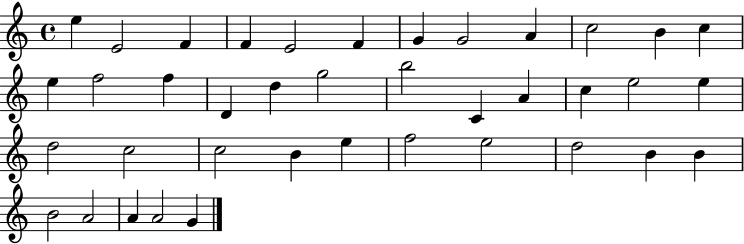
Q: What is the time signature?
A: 4/4